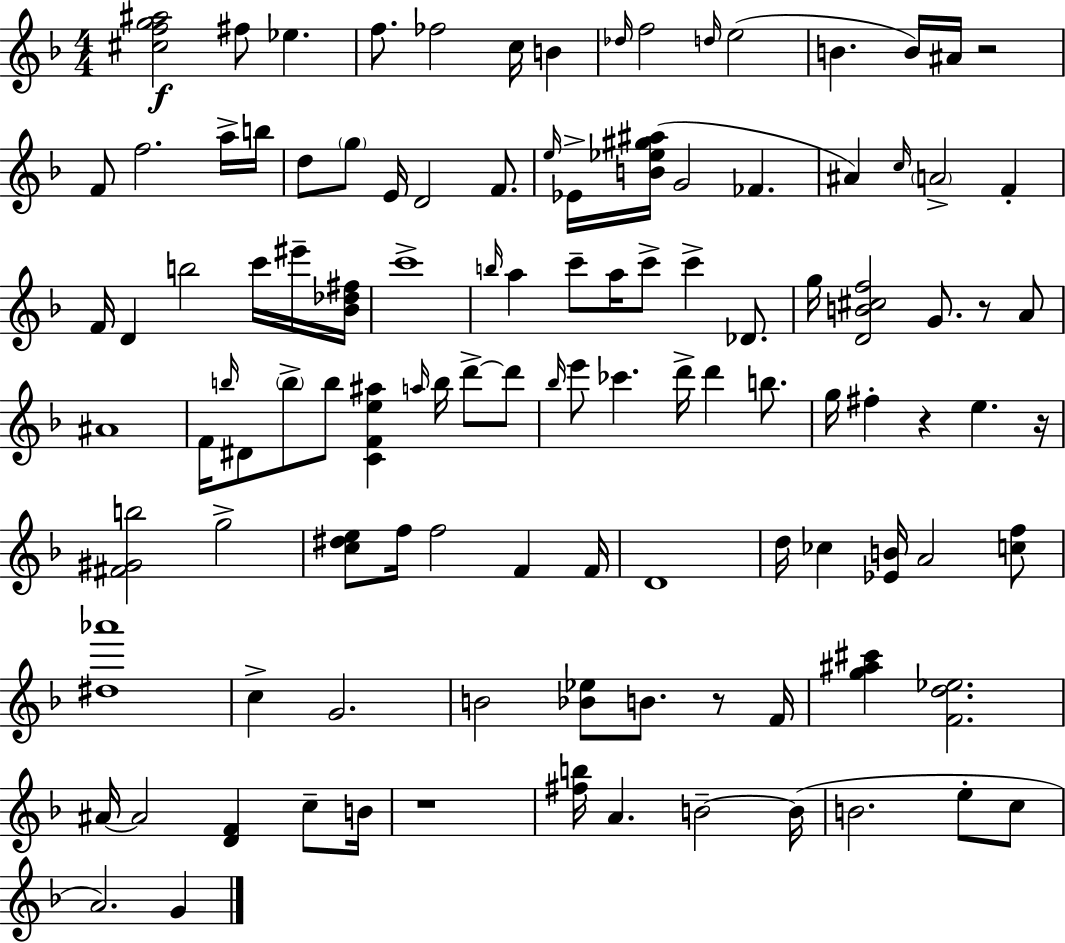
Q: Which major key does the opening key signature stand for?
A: F major